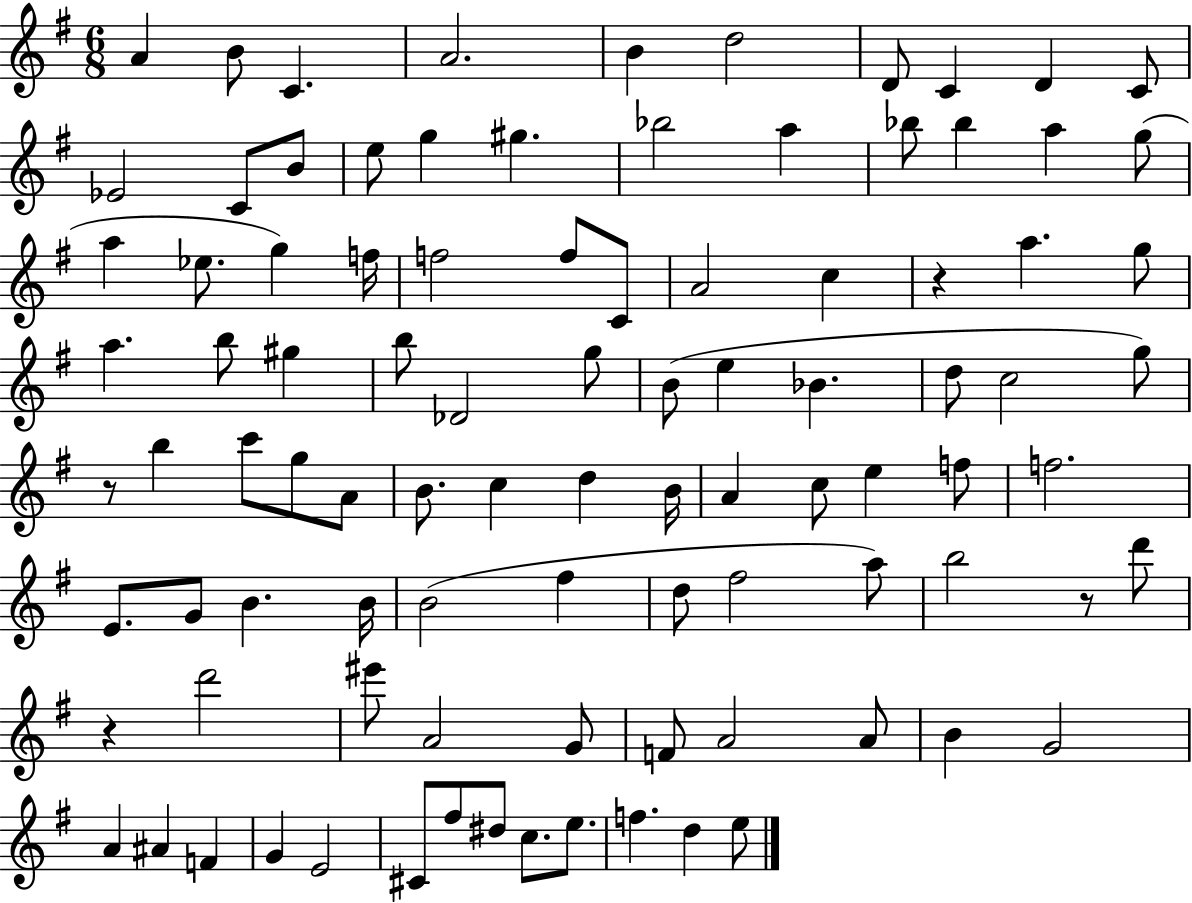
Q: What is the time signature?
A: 6/8